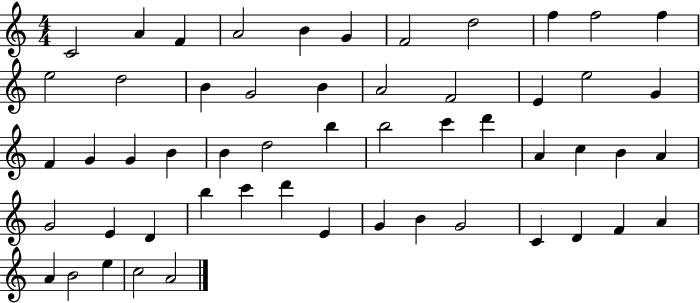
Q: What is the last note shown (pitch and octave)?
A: A4